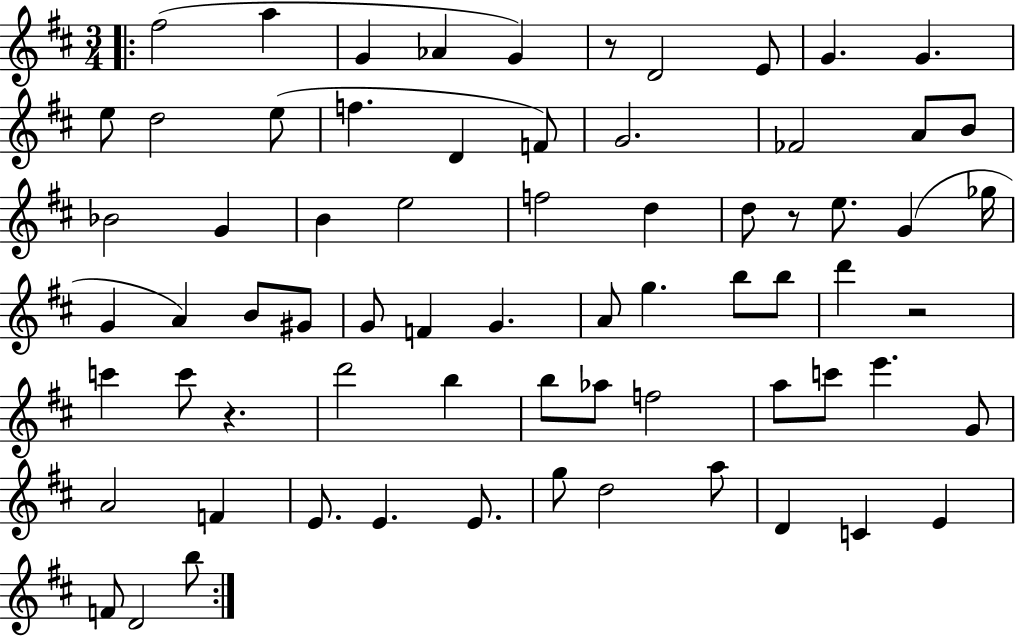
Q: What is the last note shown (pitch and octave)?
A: B5